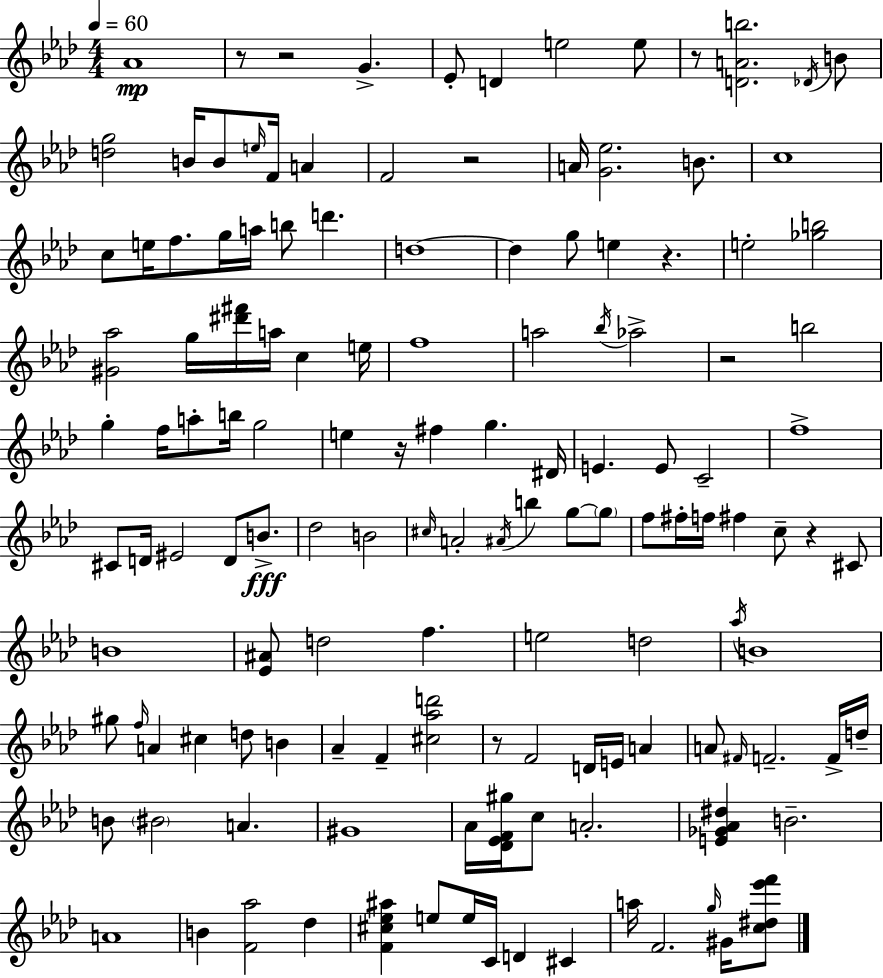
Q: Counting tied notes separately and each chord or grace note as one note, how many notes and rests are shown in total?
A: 136